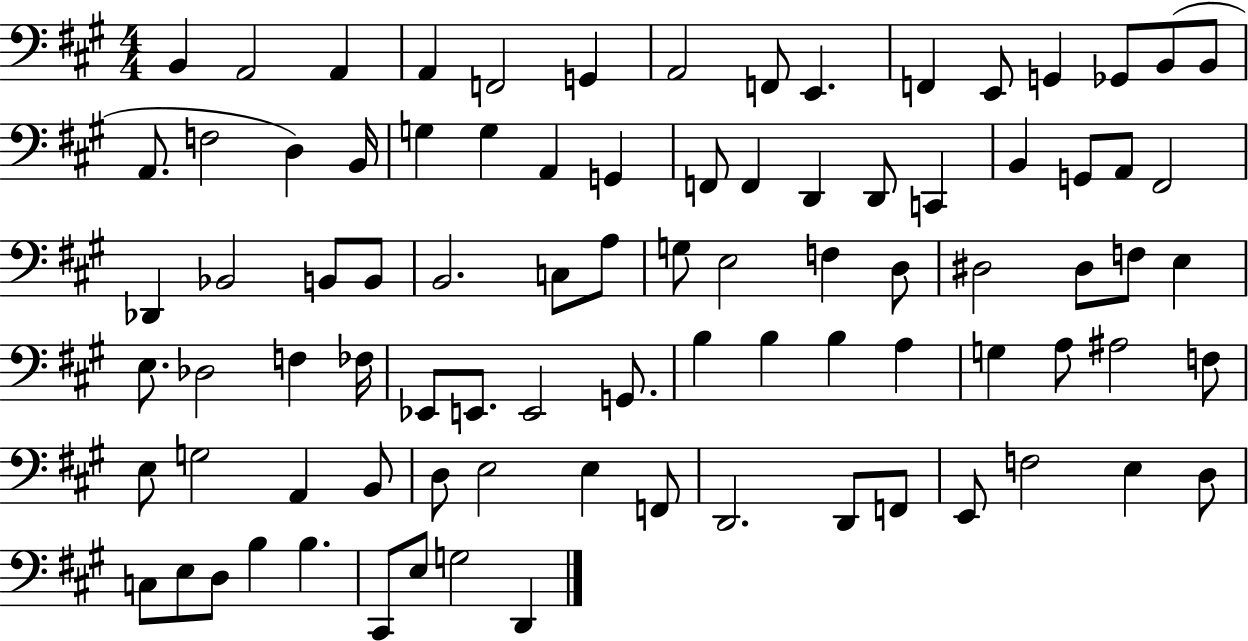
{
  \clef bass
  \numericTimeSignature
  \time 4/4
  \key a \major
  b,4 a,2 a,4 | a,4 f,2 g,4 | a,2 f,8 e,4. | f,4 e,8 g,4 ges,8 b,8( b,8 | \break a,8. f2 d4) b,16 | g4 g4 a,4 g,4 | f,8 f,4 d,4 d,8 c,4 | b,4 g,8 a,8 fis,2 | \break des,4 bes,2 b,8 b,8 | b,2. c8 a8 | g8 e2 f4 d8 | dis2 dis8 f8 e4 | \break e8. des2 f4 fes16 | ees,8 e,8. e,2 g,8. | b4 b4 b4 a4 | g4 a8 ais2 f8 | \break e8 g2 a,4 b,8 | d8 e2 e4 f,8 | d,2. d,8 f,8 | e,8 f2 e4 d8 | \break c8 e8 d8 b4 b4. | cis,8 e8 g2 d,4 | \bar "|."
}